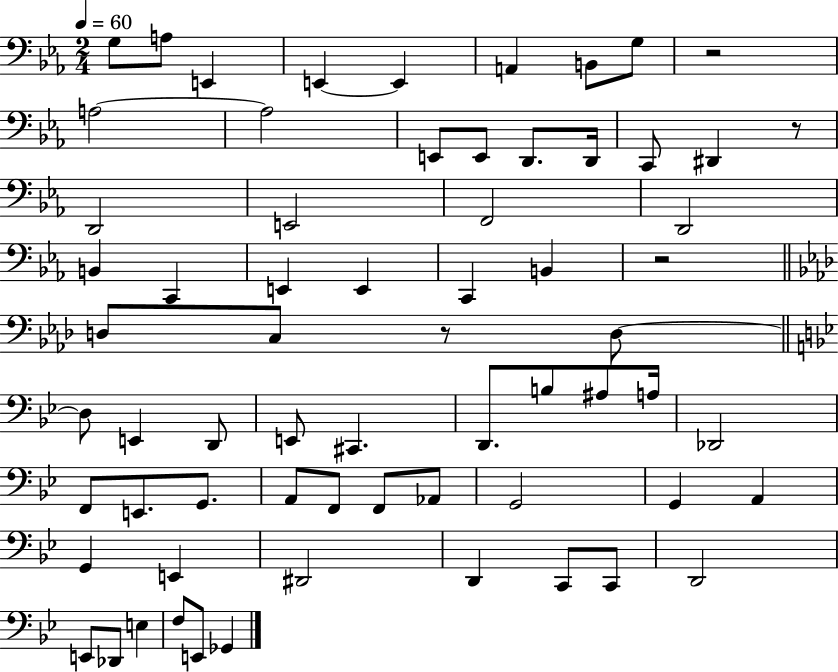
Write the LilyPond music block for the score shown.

{
  \clef bass
  \numericTimeSignature
  \time 2/4
  \key ees \major
  \tempo 4 = 60
  g8 a8 e,4 | e,4~ e,4 | a,4 b,8 g8 | r2 | \break a2~ | a2 | e,8 e,8 d,8. d,16 | c,8 dis,4 r8 | \break d,2 | e,2 | f,2 | d,2 | \break b,4 c,4 | e,4 e,4 | c,4 b,4 | r2 | \break \bar "||" \break \key aes \major d8 c8 r8 d8~ | \bar "||" \break \key bes \major d8 e,4 d,8 | e,8 cis,4. | d,8. b8 ais8 a16 | des,2 | \break f,8 e,8. g,8. | a,8 f,8 f,8 aes,8 | g,2 | g,4 a,4 | \break g,4 e,4 | dis,2 | d,4 c,8 c,8 | d,2 | \break e,8 des,8 e4 | f8 e,8 ges,4 | \bar "|."
}